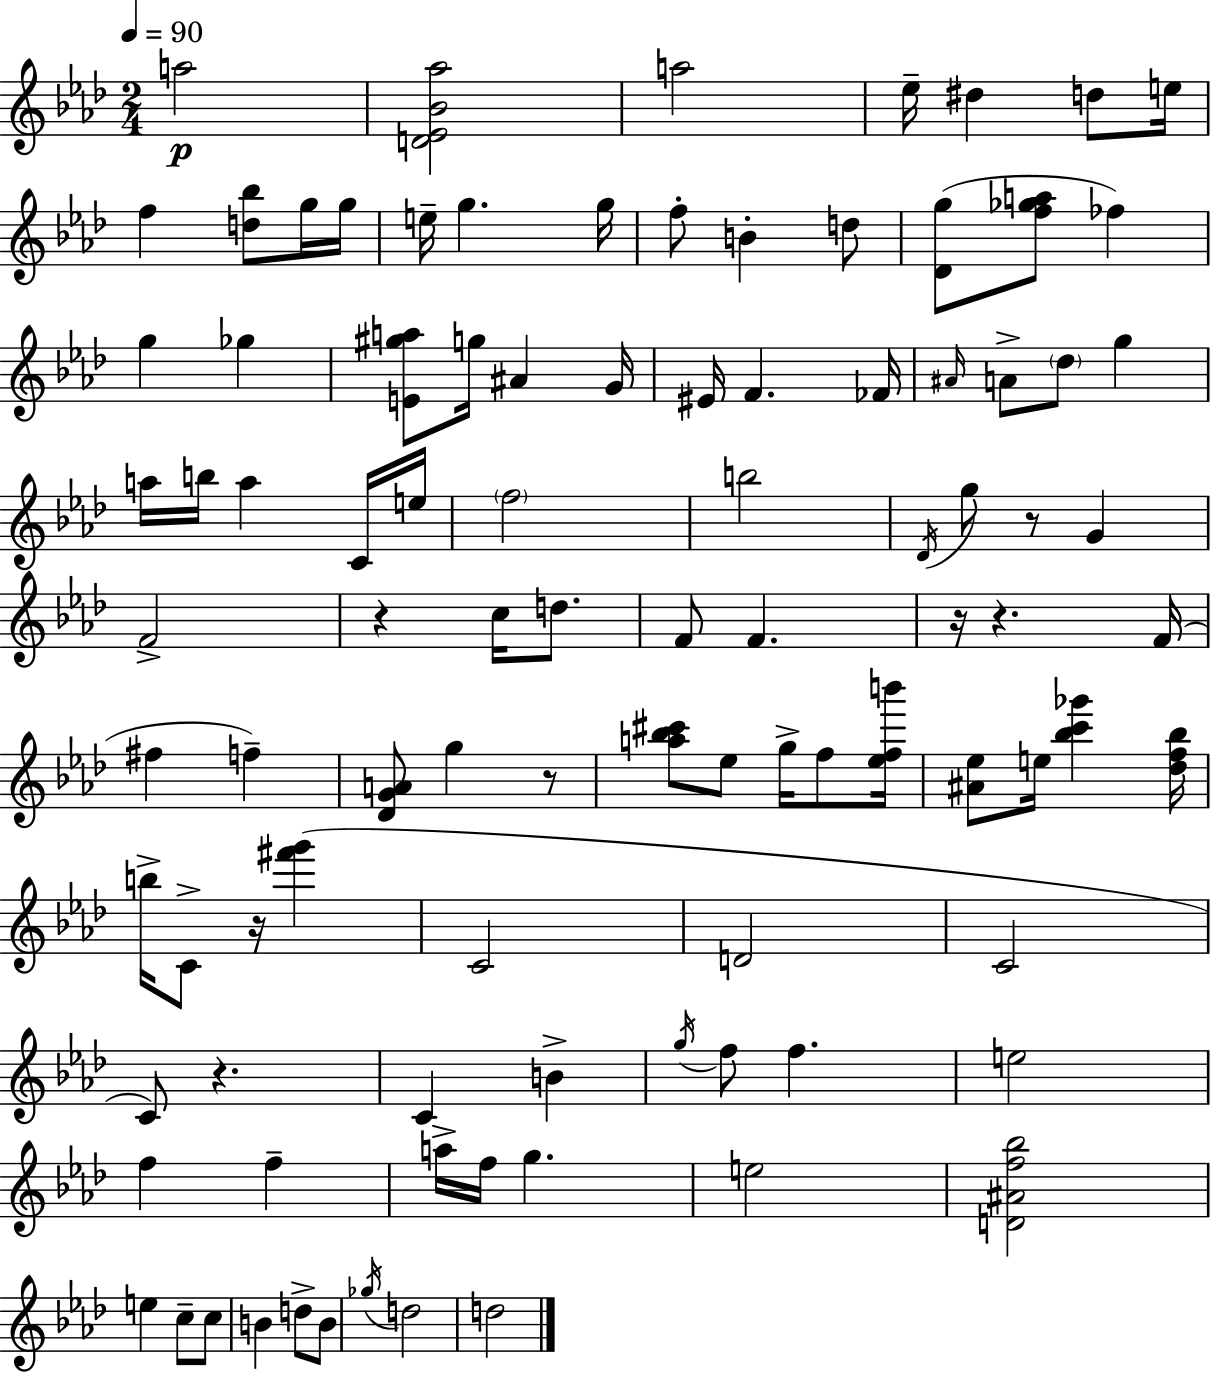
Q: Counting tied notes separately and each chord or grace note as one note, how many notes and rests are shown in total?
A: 98